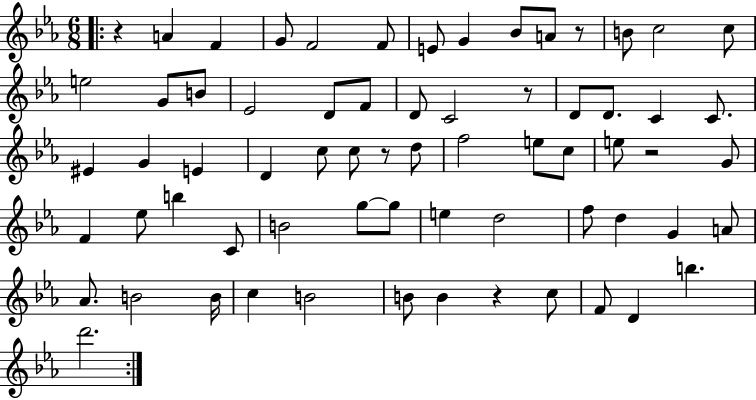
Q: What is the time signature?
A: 6/8